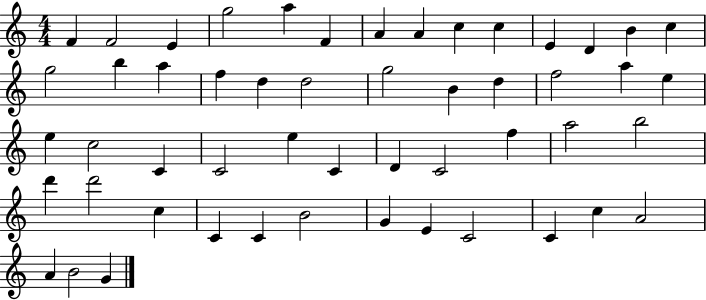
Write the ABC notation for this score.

X:1
T:
M:4/4
L:1/8
K:C
F2 F4 E2 | g4 a2 F2 | A2 A2 c2 c2 | E2 D2 B2 c2 |
g4 b2 a2 | f2 d2 d4 | g4 B2 d2 | f4 a2 e2 |
e2 c4 C2 | C4 e2 C2 | D2 C4 f2 | a4 b4 |
d'2 d'4 c2 | C2 C2 B4 | G2 E2 C4 | C2 c2 A4 |
A2 B4 G2 |]